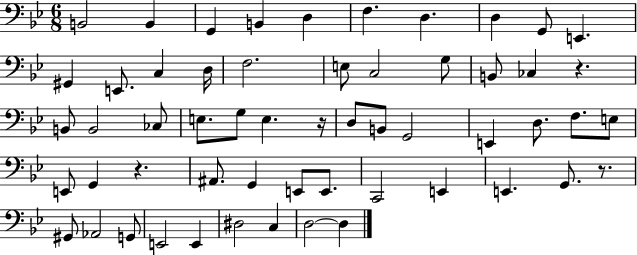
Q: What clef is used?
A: bass